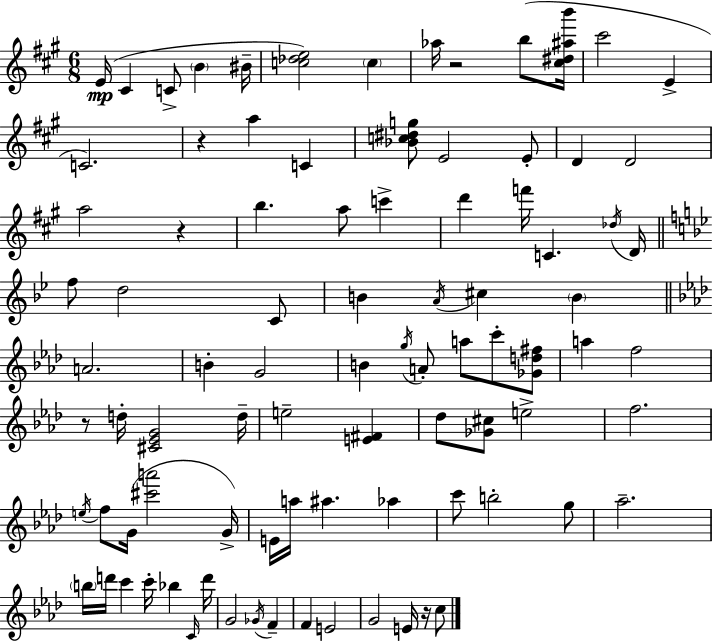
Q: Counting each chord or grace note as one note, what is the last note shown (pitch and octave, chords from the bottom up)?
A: C5